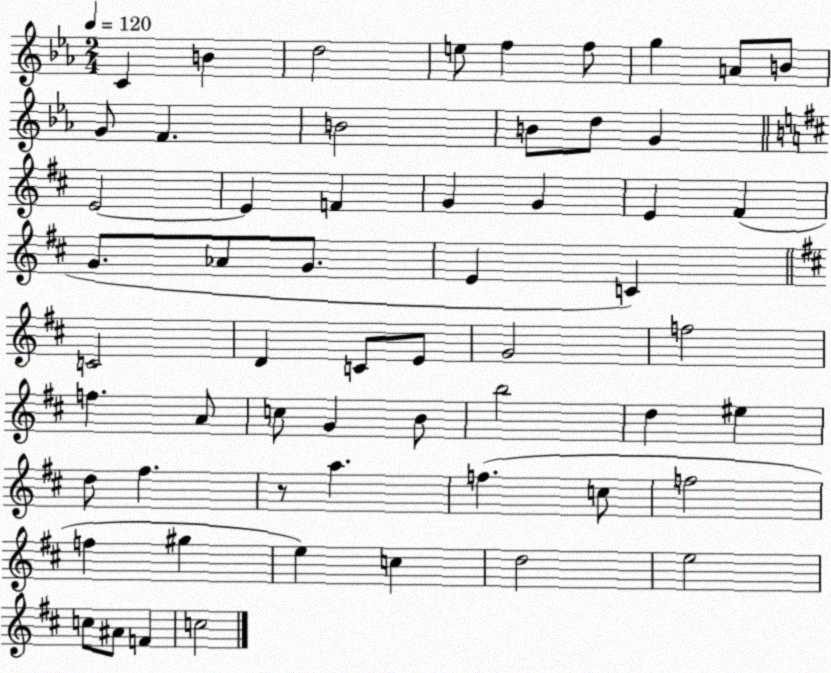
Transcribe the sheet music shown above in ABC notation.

X:1
T:
M:2/4
L:1/8
Q:1/4=120
K:Eb
C2 =B2 | d4 | =e f2 f | g2 =A =B |
G F3 | =B4 | =B d G2 ||
K:D
E4- | E2 =F2 | G2 G2 | E2 (F2 |
G3/2 _A G3/2 | E2 =C2) ||
K:Bm
=C4 | D2 =C E | G4 | =f4 |
=f3 A | =c G2 B | b4 | d2 ^e2 |
d f3 | z a3 | (=f3 =c | =f4 |
=f2 ^g2 | e2) =c2 | d4 | e4 |
=c ^A =F2 | =c4 |]